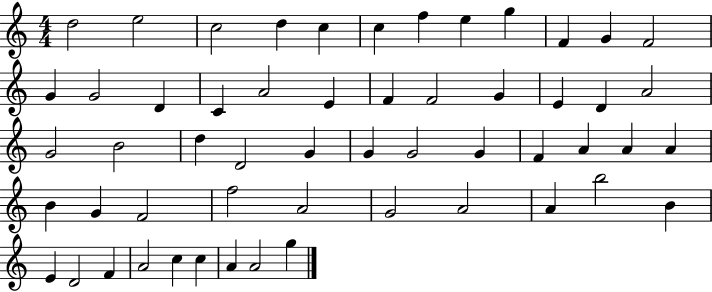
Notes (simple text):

D5/h E5/h C5/h D5/q C5/q C5/q F5/q E5/q G5/q F4/q G4/q F4/h G4/q G4/h D4/q C4/q A4/h E4/q F4/q F4/h G4/q E4/q D4/q A4/h G4/h B4/h D5/q D4/h G4/q G4/q G4/h G4/q F4/q A4/q A4/q A4/q B4/q G4/q F4/h F5/h A4/h G4/h A4/h A4/q B5/h B4/q E4/q D4/h F4/q A4/h C5/q C5/q A4/q A4/h G5/q